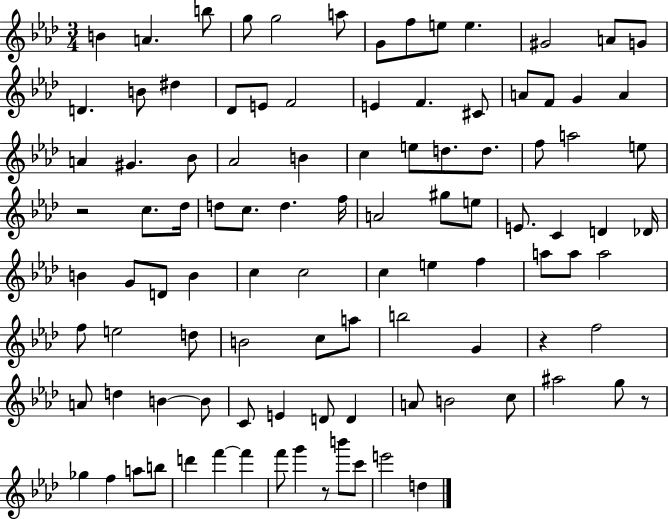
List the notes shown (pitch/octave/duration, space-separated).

B4/q A4/q. B5/e G5/e G5/h A5/e G4/e F5/e E5/e E5/q. G#4/h A4/e G4/e D4/q. B4/e D#5/q Db4/e E4/e F4/h E4/q F4/q. C#4/e A4/e F4/e G4/q A4/q A4/q G#4/q. Bb4/e Ab4/h B4/q C5/q E5/e D5/e. D5/e. F5/e A5/h E5/e R/h C5/e. Db5/s D5/e C5/e. D5/q. F5/s A4/h G#5/e E5/e E4/e. C4/q D4/q Db4/s B4/q G4/e D4/e B4/q C5/q C5/h C5/q E5/q F5/q A5/e A5/e A5/h F5/e E5/h D5/e B4/h C5/e A5/e B5/h G4/q R/q F5/h A4/e D5/q B4/q B4/e C4/e E4/q D4/e D4/q A4/e B4/h C5/e A#5/h G5/e R/e Gb5/q F5/q A5/e B5/e D6/q F6/q F6/q F6/e G6/q R/e B6/e C6/e E6/h D5/q